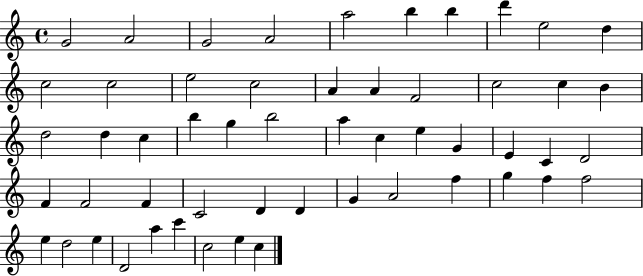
X:1
T:
M:C
L:1/8
K:C
G4 A4 | G4 A4 | a4 b2 b2 | d'2 e4 d2 |
c4 c4 | e4 c4 | A2 A2 F4 | c4 c2 B2 |
d4 d2 c2 | b2 g2 b4 | a2 c2 e2 G2 | E2 C2 D4 |
F2 F4 F2 | C4 D2 D2 | G2 A4 f2 | g2 f2 f4 |
e2 d4 e2 | D4 a2 c'2 | c4 e2 c2 |]